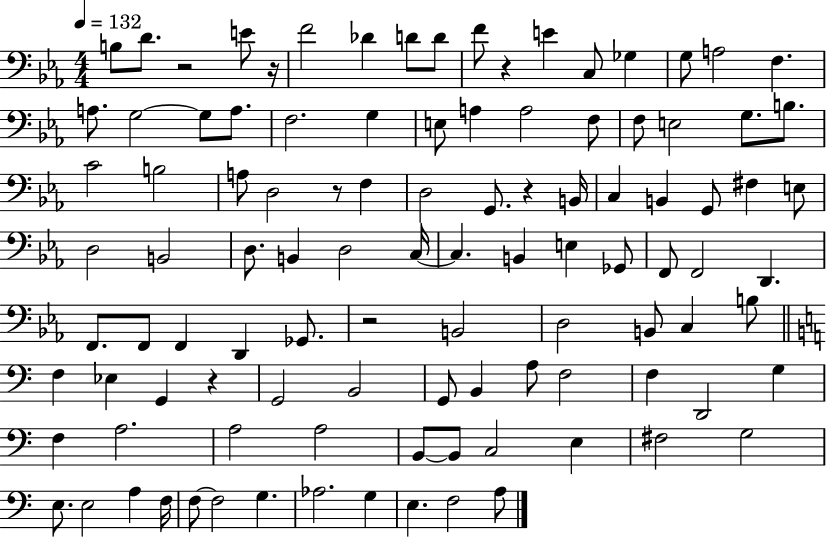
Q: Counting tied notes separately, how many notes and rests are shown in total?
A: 105